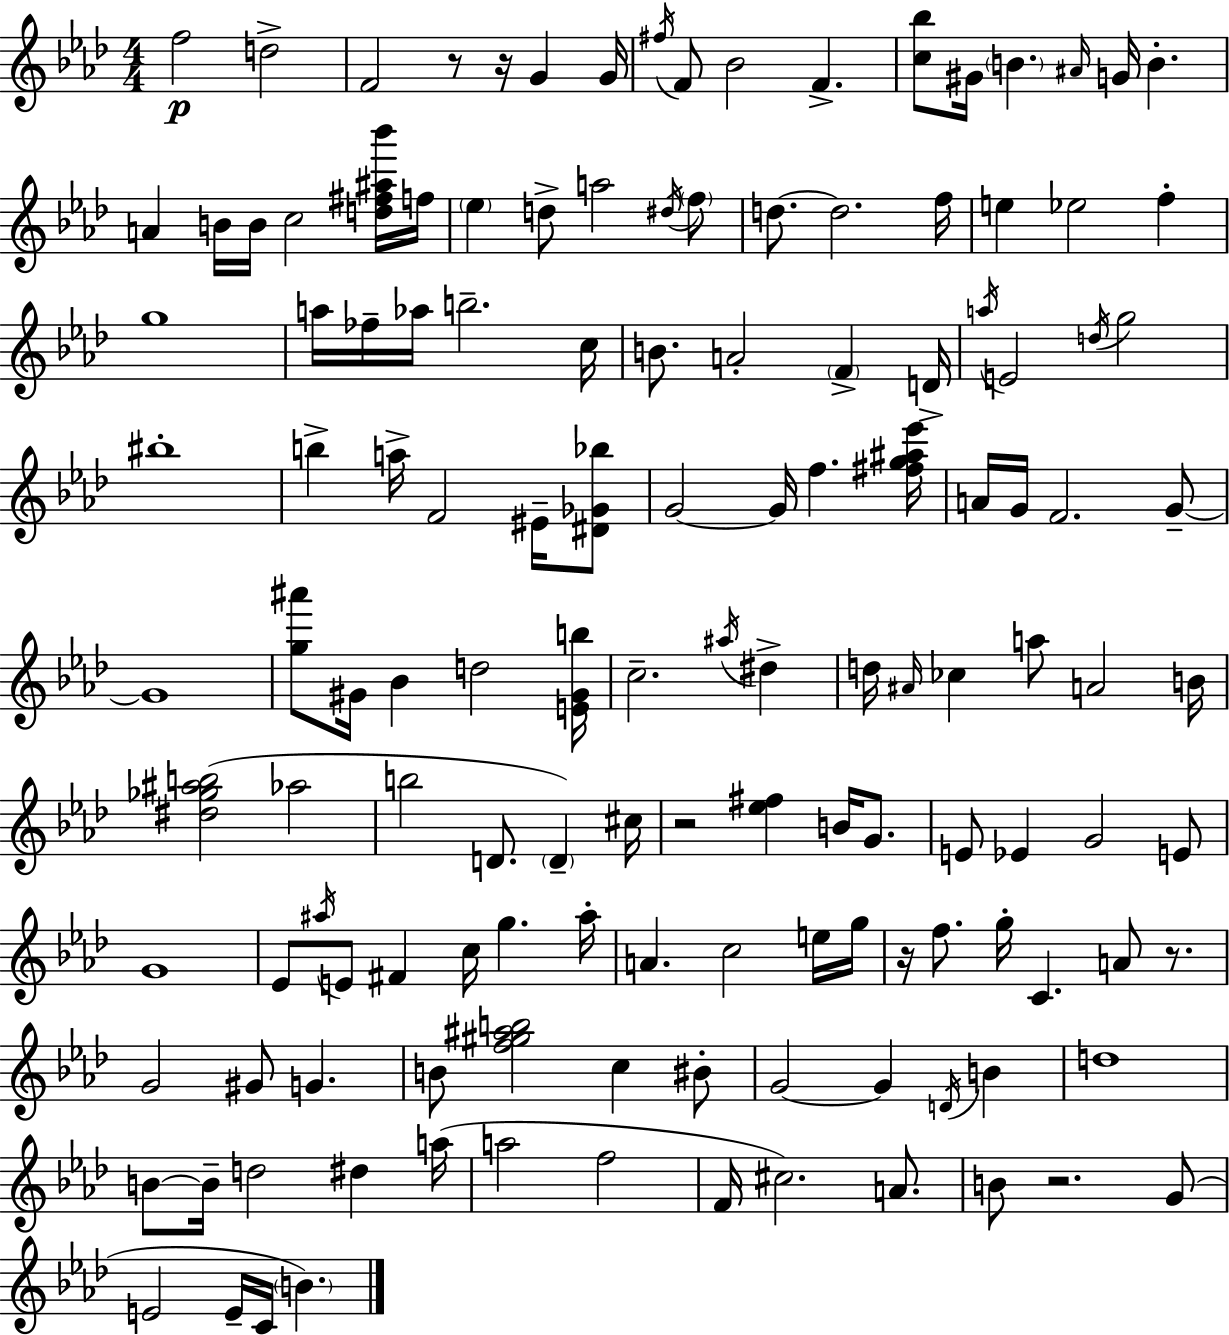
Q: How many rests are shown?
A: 6